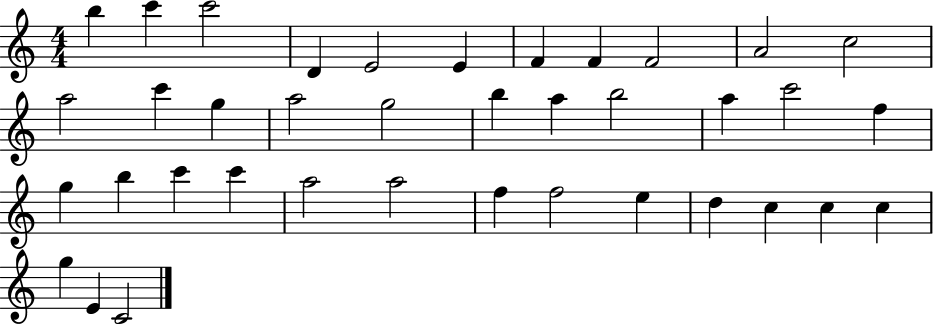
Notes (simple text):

B5/q C6/q C6/h D4/q E4/h E4/q F4/q F4/q F4/h A4/h C5/h A5/h C6/q G5/q A5/h G5/h B5/q A5/q B5/h A5/q C6/h F5/q G5/q B5/q C6/q C6/q A5/h A5/h F5/q F5/h E5/q D5/q C5/q C5/q C5/q G5/q E4/q C4/h